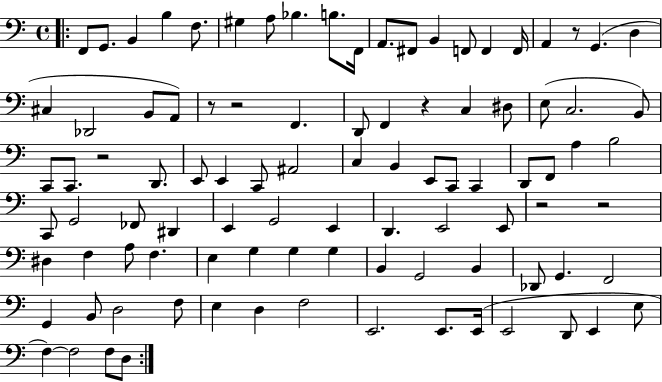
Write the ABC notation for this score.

X:1
T:
M:C
L:1/8
K:C clef=bass
|: F,, G,,3/2 B,,2 B,2 F,3/2 | ^G,2 A, _B,3 =B,3/2 F,,/2 | A,,3/2 ^F,, B,,2 =F,, =F,,2 =F,,/2 | A,,2 z (G,,3 D,2 |
^C,2 _D,,4 B,, A,,) | z z4 F,,3 | D,, F,,2 z2 C,2 ^D, | (E, C,6 B,,) |
C,, C,,3/2 z4 D,,3/2 | E,, E,,2 C,, ^A,,4 | C,2 B,,2 E,, C,, C,,2 | D,, F,, A,2 B,4 |
C,, G,,4 _F,, ^D,,2 | E,,2 G,,4 E,,2 | D,,3 E,,4 E,, | z4 z4 |
^D,2 F,2 A, F,3 | E,2 G,2 G,2 G,2 | B,,2 G,,4 B,,2 | _D,, G,,3 F,,4 |
G,,2 B,, D,4 F, | E,2 D,2 F,4 | E,,6 E,,3/2 (E,,/2 | E,,4 D,, E,,2 E, |
F,2-) F,4 F, D, :|